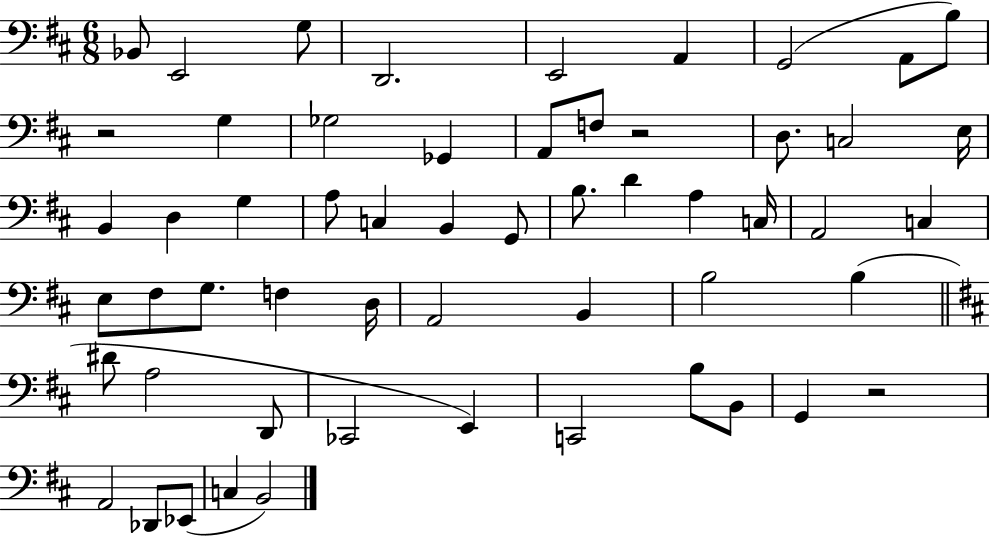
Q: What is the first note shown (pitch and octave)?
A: Bb2